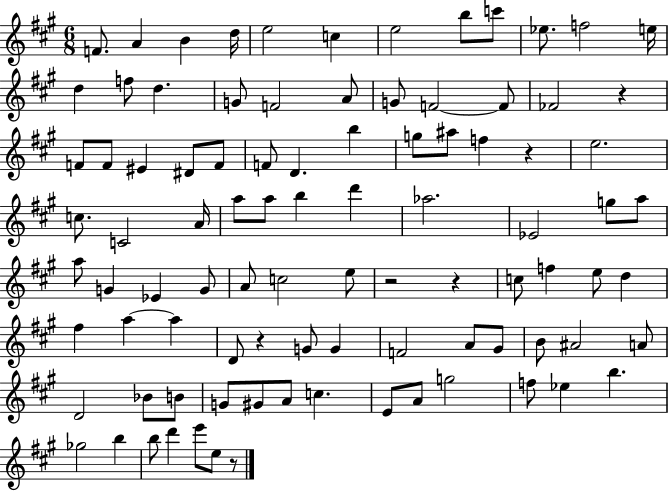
X:1
T:
M:6/8
L:1/8
K:A
=F3/2 A2 B2 d/2 | e4 =c2 | e4 b =c' | _e3/2 =f4 =e/2 |
d2 =f d3 | =G =F4 A | =G =F4- =F | _F4 z2 |
=F =F ^E2 ^D =F | =F D3 b2 | =g ^a =f2 z2 | e6 |
=c3/2 =C4 A/2 | a a b2 d'2 | _a6 | _E4 =g a |
a =G2 _E2 =G | A =c4 e | z4 z2 | =c =f2 e d2 |
f2 a2- a2 | D z2 =G =G2 | =F4 A G | B ^A4 =A |
D4 _B =B | =G ^G A =c3 | E A =g4 | =f _e2 b3 |
_g4 b2 | b d'2 e' e z |]